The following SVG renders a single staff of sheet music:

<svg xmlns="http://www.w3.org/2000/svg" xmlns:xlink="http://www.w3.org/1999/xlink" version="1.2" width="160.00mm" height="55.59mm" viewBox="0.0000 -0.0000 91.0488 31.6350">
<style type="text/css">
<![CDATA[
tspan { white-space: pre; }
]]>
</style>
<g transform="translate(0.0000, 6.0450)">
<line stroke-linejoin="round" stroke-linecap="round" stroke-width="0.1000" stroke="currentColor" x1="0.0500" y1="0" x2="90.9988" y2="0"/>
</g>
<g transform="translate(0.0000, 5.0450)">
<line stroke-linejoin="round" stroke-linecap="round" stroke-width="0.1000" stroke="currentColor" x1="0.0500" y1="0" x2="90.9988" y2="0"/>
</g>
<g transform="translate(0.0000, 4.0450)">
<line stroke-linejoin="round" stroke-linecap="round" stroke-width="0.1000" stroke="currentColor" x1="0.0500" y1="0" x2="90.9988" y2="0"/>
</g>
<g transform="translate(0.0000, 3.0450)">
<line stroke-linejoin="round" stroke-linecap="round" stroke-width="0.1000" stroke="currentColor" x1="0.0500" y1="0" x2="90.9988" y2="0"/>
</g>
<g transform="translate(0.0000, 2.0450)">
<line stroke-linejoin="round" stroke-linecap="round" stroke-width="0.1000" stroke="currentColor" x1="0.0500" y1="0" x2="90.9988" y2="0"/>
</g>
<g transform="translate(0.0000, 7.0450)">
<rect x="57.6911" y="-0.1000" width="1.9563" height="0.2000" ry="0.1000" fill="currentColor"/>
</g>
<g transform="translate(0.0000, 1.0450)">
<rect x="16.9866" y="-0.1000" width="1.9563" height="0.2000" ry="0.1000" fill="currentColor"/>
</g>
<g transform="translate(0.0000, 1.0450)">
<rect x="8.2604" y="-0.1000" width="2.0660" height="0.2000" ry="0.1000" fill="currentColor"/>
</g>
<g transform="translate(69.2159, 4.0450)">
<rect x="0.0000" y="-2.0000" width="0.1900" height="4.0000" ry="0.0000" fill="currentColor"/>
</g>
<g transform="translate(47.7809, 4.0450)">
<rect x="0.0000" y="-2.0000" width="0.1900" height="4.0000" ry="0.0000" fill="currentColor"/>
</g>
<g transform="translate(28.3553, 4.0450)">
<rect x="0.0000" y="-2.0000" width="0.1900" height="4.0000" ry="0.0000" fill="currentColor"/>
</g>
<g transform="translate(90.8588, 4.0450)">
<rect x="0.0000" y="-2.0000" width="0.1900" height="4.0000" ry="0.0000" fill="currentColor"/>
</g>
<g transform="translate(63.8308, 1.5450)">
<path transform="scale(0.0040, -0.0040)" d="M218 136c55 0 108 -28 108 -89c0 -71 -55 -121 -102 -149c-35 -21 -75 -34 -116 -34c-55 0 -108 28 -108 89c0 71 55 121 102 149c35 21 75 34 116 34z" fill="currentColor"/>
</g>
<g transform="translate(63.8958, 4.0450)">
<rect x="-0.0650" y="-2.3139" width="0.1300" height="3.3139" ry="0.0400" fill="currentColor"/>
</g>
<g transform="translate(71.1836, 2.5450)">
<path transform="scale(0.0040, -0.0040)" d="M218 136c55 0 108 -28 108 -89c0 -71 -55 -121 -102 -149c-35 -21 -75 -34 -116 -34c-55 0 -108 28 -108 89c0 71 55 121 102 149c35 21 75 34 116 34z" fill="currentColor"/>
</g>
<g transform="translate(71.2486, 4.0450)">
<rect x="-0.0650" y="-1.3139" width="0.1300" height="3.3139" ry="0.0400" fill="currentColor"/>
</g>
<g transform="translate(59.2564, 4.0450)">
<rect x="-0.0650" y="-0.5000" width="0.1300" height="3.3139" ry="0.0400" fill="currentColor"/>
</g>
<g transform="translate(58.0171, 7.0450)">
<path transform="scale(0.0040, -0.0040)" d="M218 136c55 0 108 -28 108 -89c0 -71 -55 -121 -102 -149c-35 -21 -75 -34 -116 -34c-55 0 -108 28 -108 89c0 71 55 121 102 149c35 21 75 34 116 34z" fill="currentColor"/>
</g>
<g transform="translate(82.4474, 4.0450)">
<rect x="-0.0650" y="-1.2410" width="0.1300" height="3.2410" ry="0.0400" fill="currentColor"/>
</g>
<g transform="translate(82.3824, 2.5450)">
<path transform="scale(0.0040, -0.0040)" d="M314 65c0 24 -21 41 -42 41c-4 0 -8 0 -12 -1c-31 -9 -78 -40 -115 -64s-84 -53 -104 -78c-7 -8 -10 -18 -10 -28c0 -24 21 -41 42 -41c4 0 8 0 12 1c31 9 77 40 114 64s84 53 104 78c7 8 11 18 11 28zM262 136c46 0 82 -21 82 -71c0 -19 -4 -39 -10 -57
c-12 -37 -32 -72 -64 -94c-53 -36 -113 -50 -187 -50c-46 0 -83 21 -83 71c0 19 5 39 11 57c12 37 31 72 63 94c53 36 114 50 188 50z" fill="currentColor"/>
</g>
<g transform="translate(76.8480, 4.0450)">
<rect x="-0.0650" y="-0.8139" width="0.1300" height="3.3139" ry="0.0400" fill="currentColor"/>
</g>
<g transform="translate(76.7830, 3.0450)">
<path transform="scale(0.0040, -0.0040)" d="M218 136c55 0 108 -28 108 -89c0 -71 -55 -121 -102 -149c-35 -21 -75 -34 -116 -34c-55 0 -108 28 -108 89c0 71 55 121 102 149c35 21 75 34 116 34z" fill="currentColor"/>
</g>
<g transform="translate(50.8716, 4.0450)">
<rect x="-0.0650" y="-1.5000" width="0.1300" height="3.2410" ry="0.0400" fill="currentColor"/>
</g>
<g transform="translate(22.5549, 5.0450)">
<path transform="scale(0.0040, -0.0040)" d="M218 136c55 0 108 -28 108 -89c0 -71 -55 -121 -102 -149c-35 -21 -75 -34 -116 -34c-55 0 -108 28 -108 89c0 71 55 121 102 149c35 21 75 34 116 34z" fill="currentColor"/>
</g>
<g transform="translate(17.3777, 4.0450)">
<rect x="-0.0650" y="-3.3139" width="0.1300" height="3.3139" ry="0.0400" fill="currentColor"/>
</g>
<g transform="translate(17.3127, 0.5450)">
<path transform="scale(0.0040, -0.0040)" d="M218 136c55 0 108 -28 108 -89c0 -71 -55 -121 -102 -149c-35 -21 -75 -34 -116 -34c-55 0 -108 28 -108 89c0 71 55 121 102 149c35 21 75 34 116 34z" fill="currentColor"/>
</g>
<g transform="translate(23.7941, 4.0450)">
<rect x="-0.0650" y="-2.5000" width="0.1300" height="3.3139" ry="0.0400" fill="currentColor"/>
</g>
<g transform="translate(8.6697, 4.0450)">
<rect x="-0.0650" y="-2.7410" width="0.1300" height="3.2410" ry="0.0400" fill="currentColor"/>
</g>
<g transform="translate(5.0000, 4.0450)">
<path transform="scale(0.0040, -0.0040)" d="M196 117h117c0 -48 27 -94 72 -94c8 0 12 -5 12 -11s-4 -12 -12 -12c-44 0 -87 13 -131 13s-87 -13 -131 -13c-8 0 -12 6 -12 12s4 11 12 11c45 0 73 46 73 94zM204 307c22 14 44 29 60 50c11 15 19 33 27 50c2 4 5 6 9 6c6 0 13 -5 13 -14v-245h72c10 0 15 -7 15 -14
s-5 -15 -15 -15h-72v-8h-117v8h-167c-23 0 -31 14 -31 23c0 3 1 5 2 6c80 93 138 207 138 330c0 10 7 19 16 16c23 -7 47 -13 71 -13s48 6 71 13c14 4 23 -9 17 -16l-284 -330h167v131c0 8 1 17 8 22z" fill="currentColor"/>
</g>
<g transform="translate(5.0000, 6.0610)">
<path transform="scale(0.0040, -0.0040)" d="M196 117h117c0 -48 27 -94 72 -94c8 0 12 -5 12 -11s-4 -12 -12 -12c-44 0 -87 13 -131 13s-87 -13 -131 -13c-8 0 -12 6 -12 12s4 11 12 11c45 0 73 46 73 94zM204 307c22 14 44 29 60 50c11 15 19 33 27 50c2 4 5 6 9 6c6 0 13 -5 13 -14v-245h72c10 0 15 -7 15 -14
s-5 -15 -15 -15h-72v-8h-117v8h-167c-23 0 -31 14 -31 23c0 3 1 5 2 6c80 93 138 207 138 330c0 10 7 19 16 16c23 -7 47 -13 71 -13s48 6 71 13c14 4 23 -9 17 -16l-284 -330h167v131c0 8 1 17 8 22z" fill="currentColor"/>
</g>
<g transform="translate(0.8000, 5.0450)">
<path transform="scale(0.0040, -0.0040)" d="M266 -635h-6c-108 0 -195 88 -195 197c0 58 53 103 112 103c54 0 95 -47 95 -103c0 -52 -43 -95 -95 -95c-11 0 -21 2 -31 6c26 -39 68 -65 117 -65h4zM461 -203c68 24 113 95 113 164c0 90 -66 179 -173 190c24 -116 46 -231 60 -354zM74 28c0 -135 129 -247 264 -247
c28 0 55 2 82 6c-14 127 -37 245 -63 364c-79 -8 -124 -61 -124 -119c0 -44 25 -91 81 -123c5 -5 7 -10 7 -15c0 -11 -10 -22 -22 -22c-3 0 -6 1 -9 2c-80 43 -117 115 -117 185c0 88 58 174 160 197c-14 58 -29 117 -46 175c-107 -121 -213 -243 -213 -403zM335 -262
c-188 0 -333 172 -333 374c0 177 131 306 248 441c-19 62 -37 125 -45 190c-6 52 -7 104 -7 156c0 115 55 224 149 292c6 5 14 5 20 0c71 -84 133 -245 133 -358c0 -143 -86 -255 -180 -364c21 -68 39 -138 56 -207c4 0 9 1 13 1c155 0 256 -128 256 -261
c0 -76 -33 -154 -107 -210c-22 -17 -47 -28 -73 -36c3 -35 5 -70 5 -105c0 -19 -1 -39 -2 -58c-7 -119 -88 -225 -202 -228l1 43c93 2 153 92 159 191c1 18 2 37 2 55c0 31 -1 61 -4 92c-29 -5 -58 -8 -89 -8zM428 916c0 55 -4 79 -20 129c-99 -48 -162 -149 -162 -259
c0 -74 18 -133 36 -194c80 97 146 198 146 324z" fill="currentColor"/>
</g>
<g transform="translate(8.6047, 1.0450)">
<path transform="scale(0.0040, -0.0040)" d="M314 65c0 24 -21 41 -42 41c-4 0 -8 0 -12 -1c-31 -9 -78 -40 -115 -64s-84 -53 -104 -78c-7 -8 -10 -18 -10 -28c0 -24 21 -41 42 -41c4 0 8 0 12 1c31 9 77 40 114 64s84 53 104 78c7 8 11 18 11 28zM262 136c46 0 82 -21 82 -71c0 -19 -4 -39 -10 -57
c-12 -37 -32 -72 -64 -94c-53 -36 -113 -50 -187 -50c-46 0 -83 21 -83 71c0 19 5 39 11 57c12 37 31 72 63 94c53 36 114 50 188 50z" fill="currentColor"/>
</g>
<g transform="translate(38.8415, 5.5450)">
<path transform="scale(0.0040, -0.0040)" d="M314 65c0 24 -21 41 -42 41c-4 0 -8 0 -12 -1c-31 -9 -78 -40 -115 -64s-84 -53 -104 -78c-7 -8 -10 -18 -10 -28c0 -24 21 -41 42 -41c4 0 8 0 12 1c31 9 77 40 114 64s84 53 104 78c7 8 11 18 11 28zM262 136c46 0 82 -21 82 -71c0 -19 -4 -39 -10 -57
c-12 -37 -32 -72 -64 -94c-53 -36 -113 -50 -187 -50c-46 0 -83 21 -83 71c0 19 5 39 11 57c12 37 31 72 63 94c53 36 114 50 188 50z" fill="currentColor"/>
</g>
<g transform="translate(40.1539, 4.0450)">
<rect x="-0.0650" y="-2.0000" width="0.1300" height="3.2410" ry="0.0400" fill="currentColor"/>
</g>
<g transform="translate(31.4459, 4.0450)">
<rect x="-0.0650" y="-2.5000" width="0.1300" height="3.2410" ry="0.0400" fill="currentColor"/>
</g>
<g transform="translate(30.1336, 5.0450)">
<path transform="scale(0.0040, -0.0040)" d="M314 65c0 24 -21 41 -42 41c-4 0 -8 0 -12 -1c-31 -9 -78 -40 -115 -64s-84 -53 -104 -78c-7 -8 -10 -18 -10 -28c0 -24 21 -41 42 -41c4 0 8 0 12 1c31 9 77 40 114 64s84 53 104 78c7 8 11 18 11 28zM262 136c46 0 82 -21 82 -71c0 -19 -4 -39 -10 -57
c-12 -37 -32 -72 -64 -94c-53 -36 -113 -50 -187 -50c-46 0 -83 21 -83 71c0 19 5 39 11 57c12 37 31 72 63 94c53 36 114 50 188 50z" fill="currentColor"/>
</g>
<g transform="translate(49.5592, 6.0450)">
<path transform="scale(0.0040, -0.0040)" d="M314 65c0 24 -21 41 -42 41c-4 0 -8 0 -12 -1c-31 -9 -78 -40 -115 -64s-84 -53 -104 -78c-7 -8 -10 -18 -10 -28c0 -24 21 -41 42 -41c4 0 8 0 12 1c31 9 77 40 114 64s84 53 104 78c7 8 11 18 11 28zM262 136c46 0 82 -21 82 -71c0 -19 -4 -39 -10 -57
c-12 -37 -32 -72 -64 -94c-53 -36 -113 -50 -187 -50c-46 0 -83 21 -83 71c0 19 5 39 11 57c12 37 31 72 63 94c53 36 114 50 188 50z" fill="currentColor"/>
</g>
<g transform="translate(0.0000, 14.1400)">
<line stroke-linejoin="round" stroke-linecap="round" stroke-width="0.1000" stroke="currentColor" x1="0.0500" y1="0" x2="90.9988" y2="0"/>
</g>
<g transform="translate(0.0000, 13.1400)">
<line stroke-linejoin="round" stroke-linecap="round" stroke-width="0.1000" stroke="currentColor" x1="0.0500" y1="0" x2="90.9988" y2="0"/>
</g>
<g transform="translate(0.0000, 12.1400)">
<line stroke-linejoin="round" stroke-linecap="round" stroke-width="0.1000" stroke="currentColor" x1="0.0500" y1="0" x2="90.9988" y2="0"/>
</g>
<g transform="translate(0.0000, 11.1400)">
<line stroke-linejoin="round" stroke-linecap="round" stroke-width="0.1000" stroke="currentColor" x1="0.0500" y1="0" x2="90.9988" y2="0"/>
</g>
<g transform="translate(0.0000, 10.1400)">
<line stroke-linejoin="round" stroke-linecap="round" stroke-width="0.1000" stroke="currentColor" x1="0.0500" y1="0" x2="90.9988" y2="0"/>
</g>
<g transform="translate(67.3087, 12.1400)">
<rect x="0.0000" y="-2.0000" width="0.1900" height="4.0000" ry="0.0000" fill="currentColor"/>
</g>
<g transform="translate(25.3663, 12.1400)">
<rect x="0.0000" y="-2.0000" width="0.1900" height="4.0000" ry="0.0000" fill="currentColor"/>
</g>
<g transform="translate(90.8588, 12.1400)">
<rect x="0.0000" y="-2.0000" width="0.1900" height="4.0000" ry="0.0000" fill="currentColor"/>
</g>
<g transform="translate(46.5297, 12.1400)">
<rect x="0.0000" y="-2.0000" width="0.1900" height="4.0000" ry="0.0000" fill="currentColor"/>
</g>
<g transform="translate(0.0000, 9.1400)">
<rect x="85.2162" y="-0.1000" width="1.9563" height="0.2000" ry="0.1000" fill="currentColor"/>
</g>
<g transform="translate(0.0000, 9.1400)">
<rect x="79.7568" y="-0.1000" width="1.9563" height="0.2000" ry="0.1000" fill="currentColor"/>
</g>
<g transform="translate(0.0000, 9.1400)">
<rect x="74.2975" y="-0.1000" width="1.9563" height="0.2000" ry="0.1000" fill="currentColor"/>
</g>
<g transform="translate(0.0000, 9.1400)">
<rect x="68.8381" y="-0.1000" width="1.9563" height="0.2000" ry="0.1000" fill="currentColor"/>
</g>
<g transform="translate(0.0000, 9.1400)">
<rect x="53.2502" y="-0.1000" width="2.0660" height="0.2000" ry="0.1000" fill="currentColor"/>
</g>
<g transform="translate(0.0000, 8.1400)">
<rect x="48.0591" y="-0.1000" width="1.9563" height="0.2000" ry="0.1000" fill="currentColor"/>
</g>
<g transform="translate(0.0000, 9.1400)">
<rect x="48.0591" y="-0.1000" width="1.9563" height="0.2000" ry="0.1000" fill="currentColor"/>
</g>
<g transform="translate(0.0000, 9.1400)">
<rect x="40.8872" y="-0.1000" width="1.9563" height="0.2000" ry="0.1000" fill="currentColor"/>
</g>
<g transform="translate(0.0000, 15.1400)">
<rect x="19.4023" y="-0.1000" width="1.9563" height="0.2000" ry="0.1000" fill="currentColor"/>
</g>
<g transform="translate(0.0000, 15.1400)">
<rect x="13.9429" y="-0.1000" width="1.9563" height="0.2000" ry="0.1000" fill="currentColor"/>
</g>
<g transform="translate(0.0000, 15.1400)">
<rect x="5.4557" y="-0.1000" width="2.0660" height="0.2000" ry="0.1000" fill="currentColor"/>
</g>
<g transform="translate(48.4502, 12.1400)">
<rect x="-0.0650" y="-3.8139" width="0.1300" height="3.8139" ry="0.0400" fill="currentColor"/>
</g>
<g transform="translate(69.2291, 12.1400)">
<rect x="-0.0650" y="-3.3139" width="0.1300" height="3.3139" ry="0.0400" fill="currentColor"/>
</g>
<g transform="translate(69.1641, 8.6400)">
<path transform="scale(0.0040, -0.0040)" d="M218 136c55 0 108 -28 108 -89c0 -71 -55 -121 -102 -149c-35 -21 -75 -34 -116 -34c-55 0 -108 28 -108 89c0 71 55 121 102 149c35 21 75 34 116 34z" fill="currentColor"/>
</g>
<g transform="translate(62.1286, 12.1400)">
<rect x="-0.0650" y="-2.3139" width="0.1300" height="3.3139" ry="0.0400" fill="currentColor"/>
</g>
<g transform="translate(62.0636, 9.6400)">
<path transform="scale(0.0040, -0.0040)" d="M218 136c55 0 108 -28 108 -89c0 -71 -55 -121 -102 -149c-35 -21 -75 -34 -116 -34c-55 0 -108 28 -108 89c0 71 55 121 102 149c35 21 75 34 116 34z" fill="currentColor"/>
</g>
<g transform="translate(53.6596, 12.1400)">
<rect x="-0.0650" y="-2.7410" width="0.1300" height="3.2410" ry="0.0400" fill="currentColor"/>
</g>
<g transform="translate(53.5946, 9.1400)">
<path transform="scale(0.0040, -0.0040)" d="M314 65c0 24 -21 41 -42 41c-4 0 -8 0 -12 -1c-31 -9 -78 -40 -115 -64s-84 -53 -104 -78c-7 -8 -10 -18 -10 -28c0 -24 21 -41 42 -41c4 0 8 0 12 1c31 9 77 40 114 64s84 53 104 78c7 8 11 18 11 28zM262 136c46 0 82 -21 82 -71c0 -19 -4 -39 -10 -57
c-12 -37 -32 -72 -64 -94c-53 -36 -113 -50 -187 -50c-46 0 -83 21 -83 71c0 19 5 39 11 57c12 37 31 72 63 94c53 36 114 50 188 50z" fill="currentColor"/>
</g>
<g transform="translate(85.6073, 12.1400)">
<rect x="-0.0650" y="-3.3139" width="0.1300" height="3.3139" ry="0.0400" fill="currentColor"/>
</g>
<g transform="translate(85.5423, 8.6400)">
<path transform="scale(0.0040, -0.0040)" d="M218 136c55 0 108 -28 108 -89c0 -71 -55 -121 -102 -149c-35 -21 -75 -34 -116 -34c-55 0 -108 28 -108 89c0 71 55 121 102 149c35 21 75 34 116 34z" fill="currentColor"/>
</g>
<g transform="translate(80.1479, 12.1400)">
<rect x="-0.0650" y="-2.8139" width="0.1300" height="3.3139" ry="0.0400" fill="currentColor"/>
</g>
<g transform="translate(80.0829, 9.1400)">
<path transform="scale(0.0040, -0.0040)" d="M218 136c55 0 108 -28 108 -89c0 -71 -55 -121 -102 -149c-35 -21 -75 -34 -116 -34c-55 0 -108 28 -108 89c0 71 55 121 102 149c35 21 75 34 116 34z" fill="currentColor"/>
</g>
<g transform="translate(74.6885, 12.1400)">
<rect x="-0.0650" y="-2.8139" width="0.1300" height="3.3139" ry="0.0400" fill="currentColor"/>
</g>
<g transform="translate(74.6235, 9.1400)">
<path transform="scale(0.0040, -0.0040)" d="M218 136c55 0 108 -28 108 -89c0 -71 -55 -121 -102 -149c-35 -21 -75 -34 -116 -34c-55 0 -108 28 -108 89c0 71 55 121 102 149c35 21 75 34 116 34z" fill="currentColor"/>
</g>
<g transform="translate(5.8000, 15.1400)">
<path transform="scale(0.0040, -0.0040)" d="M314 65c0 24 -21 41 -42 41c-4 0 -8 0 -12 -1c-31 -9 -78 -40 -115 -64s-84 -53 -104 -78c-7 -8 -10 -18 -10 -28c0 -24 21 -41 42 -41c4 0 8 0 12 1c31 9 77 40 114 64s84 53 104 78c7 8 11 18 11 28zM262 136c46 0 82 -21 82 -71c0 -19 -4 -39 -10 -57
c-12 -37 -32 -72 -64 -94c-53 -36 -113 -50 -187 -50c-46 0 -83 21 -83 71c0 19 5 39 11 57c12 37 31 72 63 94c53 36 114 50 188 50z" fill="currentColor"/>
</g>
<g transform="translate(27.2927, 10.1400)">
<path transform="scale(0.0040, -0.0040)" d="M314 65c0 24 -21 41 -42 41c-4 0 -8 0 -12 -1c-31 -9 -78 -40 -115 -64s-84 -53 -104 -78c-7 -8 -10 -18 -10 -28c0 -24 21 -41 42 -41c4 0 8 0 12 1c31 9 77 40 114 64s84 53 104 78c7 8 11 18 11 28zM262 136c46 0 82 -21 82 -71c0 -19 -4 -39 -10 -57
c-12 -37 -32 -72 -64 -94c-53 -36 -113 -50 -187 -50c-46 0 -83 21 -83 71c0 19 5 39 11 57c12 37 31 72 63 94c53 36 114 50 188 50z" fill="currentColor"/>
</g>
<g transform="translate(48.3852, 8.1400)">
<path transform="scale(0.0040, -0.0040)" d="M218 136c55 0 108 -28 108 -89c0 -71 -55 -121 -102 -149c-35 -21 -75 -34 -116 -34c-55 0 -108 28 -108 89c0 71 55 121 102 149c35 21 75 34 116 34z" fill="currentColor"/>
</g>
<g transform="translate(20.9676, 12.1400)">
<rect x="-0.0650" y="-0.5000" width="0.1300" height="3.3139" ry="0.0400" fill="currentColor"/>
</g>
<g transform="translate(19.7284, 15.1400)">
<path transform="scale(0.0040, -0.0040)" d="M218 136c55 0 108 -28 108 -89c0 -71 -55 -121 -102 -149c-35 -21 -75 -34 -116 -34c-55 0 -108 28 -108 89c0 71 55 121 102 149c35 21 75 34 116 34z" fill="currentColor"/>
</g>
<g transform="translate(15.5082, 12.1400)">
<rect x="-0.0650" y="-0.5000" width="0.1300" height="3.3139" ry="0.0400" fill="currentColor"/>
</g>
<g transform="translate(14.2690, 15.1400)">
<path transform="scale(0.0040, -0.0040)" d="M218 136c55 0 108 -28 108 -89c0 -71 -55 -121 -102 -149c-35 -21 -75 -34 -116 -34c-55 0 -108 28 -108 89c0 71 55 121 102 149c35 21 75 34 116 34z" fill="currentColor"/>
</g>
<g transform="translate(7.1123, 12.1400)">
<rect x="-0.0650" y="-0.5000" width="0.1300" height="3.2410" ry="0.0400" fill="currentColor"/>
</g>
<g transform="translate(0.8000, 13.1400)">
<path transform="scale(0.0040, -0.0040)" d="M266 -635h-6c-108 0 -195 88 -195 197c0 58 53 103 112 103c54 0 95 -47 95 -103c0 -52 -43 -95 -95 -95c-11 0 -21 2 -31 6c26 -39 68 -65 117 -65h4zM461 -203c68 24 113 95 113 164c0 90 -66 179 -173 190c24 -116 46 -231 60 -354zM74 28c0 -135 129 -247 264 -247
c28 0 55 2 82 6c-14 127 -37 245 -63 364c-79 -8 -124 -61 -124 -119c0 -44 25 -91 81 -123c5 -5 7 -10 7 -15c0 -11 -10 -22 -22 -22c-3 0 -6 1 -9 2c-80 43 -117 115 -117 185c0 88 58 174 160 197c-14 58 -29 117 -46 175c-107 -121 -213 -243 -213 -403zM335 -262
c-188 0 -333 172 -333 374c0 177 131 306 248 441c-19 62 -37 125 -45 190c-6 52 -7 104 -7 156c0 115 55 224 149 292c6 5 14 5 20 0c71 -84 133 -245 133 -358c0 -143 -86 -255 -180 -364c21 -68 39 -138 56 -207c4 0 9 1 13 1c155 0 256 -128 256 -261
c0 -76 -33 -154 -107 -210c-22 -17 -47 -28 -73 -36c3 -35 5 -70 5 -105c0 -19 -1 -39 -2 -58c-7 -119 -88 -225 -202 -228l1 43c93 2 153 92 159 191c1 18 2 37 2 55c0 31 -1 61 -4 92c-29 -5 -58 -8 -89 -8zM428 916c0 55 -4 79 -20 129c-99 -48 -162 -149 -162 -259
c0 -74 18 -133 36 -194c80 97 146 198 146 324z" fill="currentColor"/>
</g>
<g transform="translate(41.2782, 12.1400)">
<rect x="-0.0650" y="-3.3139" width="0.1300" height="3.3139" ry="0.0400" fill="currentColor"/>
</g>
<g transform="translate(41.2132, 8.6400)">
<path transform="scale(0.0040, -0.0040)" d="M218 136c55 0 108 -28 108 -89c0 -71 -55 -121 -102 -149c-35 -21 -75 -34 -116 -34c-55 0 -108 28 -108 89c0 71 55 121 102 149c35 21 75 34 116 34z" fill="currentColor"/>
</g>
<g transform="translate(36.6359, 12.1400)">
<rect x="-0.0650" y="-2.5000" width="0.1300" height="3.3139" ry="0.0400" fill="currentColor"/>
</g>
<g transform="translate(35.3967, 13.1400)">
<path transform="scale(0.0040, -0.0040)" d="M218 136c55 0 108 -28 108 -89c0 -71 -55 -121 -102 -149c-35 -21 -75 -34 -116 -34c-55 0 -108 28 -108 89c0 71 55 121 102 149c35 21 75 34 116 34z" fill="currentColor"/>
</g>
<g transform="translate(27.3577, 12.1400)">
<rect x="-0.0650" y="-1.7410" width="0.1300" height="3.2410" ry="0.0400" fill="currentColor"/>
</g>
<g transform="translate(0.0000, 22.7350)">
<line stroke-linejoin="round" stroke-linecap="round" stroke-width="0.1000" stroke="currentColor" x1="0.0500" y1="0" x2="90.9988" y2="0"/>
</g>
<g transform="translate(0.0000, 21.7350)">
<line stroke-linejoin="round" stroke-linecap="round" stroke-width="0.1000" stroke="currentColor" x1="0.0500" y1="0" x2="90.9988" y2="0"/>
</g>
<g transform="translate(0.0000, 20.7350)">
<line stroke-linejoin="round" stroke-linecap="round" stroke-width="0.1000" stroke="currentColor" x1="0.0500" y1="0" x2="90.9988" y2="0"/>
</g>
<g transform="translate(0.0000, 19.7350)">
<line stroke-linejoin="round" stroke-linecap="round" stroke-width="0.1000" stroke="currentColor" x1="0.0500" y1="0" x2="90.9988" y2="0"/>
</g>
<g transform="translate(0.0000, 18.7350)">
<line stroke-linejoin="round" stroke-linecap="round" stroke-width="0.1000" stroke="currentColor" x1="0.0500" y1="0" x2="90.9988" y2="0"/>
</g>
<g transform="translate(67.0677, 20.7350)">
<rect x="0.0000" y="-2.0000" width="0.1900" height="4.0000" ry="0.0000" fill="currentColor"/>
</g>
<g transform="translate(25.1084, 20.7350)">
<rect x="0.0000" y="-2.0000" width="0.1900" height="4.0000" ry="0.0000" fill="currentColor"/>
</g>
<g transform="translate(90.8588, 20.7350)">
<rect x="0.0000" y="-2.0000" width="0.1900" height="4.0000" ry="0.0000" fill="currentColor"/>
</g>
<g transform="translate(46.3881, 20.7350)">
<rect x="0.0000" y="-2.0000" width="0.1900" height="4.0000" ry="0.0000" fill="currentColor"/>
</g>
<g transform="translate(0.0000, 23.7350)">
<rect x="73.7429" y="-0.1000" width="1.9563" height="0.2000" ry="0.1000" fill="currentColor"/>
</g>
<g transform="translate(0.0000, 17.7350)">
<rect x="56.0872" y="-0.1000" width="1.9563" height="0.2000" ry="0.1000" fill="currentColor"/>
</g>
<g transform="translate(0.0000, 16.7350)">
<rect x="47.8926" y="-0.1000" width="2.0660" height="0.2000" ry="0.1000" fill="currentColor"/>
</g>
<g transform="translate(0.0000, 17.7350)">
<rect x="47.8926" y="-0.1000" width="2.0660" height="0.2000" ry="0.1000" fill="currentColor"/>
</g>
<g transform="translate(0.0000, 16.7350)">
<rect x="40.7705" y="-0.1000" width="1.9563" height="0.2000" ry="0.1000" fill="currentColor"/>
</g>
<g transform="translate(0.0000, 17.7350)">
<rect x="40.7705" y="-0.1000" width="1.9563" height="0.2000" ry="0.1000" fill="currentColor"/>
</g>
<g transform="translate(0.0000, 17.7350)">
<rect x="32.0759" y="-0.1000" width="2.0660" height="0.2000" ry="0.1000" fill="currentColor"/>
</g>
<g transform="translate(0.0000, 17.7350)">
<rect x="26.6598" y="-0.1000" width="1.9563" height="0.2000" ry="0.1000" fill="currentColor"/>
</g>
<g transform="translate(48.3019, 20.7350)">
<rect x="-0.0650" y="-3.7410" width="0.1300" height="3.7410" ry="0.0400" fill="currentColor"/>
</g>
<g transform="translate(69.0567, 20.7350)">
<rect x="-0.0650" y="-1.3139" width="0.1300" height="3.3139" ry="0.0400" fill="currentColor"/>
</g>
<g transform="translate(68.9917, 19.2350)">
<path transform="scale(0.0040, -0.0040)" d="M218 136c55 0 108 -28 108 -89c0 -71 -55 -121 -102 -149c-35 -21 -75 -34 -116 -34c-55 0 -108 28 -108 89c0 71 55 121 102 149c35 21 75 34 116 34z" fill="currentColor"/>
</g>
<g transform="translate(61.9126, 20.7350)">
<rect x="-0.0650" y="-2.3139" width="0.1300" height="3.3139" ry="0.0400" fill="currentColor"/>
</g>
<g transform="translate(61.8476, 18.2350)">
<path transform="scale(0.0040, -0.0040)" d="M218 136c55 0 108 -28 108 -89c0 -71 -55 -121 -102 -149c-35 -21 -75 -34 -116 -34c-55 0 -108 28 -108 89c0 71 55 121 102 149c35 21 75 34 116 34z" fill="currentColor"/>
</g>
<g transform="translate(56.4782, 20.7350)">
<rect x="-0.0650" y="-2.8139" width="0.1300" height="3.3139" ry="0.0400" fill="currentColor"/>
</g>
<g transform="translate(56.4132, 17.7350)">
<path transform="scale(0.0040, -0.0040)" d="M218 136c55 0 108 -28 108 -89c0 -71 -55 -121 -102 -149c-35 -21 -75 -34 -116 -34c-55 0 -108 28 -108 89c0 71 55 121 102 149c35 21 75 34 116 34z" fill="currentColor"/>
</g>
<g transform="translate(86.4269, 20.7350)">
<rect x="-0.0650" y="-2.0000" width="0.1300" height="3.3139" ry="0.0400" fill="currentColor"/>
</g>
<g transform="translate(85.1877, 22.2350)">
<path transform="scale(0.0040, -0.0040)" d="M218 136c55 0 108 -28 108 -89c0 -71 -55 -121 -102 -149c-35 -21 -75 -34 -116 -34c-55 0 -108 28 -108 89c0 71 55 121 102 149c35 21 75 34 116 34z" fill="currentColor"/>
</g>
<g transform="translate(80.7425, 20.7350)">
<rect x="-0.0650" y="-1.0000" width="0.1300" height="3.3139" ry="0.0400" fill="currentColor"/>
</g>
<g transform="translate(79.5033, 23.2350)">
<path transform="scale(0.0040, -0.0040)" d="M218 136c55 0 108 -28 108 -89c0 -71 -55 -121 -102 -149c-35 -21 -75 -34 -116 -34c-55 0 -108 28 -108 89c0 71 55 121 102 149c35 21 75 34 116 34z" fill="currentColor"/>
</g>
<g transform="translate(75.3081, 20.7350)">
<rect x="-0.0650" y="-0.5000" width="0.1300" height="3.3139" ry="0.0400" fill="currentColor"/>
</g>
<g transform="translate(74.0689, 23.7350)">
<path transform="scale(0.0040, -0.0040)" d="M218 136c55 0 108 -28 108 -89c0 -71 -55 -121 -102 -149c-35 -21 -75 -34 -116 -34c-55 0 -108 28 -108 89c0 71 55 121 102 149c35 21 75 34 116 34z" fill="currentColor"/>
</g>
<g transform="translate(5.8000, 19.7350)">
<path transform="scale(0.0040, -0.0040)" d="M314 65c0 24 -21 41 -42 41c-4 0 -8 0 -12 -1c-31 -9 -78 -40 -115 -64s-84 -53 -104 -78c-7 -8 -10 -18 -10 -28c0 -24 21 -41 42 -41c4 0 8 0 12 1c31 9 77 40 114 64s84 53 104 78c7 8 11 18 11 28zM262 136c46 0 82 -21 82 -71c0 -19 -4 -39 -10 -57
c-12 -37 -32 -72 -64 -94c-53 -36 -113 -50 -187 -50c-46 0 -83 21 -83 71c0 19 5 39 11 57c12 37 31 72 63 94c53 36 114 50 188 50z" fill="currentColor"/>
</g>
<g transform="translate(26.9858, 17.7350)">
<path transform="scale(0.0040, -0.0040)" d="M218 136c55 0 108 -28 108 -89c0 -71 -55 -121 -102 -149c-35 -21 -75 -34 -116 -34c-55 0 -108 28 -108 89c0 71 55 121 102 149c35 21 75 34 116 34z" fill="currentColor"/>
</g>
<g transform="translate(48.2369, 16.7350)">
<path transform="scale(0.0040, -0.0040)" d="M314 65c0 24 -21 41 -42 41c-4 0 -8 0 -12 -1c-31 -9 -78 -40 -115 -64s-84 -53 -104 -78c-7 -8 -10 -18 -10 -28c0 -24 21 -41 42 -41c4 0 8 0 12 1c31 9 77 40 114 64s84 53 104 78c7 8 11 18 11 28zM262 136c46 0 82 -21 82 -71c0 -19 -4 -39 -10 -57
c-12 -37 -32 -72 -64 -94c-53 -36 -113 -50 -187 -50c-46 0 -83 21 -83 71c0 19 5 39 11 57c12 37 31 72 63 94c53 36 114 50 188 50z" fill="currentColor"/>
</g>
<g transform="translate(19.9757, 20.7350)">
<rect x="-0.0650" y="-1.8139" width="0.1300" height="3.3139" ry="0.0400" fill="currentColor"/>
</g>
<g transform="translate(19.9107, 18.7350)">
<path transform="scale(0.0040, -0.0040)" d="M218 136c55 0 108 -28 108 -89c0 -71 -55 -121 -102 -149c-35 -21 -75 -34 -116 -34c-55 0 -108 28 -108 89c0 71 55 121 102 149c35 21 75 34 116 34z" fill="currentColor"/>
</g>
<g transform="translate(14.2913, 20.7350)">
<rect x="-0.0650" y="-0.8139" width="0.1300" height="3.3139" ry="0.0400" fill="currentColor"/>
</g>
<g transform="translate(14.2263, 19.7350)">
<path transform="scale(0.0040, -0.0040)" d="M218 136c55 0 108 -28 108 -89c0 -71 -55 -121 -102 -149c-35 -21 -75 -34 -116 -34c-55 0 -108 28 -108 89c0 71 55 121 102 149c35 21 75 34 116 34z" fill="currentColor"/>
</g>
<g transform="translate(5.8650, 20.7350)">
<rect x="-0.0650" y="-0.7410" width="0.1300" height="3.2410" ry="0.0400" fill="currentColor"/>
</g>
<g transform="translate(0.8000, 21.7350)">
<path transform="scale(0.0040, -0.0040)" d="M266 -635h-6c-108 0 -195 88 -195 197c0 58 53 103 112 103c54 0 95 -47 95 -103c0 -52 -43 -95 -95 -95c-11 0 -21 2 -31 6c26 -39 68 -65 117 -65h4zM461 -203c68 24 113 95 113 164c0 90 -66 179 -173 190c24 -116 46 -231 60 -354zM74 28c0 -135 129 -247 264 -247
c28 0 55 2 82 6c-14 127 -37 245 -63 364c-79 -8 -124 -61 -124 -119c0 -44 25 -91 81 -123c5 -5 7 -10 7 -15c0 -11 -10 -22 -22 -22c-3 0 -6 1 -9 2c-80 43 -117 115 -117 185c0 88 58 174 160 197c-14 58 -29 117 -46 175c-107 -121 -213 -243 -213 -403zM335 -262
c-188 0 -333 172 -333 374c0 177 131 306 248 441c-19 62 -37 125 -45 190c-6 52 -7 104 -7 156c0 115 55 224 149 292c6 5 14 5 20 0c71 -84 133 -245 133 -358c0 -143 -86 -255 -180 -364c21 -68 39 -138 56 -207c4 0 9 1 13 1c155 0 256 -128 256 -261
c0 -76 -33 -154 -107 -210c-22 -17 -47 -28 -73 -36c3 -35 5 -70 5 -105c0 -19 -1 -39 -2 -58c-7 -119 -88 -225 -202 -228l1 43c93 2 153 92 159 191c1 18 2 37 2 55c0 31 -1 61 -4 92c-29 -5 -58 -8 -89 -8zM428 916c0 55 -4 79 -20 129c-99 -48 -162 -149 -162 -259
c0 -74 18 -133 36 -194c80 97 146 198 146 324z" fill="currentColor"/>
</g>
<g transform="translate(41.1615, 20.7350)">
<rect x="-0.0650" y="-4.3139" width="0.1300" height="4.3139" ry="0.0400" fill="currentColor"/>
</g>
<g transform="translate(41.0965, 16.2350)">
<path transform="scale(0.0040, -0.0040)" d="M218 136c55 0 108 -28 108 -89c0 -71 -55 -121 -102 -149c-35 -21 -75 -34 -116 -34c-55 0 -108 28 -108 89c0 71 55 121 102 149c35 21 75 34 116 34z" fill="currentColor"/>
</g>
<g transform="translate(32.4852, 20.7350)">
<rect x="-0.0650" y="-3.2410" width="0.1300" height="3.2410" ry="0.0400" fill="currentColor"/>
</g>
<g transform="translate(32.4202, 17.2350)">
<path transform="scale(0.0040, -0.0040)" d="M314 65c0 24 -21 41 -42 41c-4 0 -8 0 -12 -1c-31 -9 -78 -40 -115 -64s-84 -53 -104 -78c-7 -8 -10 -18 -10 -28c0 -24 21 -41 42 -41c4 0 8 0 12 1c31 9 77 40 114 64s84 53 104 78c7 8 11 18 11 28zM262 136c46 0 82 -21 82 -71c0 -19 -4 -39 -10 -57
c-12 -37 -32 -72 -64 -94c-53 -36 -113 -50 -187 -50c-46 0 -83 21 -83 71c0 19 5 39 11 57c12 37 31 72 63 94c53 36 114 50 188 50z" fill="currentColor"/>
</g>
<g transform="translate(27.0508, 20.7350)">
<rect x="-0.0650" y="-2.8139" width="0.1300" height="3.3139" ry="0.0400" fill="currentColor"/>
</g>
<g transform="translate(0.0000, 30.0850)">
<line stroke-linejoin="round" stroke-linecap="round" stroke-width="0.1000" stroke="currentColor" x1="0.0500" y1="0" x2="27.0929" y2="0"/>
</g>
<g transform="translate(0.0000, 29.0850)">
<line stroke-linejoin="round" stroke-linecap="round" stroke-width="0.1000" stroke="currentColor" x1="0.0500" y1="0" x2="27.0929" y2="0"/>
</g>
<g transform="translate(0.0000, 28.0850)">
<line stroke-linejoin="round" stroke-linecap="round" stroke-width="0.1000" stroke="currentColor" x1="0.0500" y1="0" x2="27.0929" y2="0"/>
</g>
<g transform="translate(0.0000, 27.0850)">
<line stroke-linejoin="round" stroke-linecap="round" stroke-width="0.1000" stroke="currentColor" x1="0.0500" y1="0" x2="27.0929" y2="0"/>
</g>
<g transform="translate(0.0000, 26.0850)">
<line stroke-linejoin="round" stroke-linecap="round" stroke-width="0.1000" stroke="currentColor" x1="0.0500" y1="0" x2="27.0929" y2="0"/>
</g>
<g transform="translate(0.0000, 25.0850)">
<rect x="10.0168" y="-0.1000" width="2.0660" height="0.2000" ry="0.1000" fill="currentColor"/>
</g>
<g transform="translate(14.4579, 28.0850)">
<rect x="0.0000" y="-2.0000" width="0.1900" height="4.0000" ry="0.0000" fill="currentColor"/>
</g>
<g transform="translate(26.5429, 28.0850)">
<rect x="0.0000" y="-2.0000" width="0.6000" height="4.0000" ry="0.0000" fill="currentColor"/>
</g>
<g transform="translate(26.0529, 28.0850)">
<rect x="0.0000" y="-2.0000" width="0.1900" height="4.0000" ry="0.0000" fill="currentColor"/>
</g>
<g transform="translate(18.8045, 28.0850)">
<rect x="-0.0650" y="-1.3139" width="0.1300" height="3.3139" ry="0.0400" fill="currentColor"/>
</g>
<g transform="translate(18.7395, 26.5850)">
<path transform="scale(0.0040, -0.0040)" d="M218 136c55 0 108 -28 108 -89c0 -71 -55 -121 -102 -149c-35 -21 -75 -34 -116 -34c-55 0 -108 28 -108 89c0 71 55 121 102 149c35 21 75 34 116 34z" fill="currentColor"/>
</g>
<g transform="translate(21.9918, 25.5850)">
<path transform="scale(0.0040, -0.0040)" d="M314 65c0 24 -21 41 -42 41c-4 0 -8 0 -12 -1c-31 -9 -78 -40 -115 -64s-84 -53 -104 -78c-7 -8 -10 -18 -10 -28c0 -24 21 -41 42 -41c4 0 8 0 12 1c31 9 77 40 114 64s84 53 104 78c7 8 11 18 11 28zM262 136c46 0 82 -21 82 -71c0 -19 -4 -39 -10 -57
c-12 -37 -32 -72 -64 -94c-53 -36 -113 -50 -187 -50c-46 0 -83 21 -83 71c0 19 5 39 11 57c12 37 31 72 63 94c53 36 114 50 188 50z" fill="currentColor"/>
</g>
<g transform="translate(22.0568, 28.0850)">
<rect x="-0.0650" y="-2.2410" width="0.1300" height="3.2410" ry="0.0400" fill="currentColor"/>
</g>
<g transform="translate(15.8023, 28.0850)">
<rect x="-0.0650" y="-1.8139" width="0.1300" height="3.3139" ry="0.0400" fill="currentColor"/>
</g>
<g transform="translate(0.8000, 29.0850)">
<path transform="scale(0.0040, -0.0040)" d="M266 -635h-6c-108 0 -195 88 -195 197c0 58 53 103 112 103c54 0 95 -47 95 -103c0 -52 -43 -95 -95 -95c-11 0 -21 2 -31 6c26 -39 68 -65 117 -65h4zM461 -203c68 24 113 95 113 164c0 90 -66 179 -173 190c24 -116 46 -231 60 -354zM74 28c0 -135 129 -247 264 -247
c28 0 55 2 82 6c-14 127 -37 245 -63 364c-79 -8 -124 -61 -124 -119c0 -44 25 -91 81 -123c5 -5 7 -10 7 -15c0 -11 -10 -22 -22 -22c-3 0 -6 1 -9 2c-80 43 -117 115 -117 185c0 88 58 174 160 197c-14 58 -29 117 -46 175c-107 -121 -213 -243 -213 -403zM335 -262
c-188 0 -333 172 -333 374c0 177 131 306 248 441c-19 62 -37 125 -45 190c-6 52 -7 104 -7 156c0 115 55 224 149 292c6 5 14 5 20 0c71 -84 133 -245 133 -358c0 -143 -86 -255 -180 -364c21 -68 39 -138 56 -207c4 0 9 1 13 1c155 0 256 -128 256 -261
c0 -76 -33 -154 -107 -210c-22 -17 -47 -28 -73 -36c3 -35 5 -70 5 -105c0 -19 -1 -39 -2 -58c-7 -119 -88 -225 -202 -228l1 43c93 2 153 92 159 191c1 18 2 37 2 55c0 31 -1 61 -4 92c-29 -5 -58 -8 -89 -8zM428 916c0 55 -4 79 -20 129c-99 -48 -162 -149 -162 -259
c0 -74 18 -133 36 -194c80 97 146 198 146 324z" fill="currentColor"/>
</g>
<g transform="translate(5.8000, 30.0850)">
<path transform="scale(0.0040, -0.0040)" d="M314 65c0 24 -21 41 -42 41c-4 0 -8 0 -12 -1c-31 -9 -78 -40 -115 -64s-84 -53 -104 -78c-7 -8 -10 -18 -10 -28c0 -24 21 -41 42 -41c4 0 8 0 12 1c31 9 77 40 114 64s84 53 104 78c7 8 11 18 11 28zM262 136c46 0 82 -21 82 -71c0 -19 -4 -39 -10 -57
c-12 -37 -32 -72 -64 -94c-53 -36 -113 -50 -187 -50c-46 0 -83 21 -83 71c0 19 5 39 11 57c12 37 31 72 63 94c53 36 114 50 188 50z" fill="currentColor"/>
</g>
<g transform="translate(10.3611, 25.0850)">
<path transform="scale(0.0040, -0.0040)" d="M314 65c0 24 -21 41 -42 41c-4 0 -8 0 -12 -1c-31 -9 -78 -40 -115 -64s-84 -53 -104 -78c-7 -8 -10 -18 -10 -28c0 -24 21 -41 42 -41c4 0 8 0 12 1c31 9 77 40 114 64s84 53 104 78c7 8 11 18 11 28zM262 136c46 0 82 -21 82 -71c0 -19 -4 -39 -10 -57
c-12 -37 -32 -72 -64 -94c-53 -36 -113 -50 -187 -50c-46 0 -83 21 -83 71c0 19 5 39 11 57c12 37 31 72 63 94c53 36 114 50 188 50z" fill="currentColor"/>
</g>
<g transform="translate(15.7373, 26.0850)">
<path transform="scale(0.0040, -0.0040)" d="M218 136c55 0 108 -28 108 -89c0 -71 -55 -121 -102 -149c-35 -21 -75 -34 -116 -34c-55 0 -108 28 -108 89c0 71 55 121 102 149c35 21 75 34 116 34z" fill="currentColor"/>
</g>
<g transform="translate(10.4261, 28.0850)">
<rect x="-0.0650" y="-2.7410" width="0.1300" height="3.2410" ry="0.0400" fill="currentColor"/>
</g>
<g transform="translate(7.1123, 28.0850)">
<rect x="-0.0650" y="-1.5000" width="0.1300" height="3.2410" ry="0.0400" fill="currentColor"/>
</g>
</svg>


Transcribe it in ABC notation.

X:1
T:
M:4/4
L:1/8
K:C
a4 b2 G2 | G4 F4 | E4 C2 g2 | e2 d2 e4 |
C4 C2 C2 | f4 G2 b2 | c'2 a4 g2 | b2 a2 a2 b2 |
d4 d2 f2 | a2 b4 d'2 | c'4 a2 g2 | e2 C2 D2 F2 |
E4 a4 | f2 e2 g4 |]